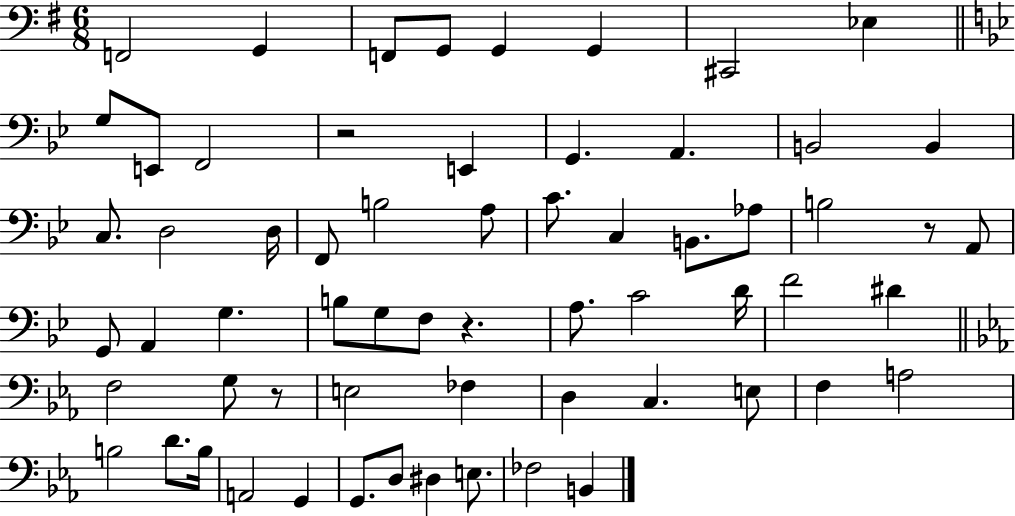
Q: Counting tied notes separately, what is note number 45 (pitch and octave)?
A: C3